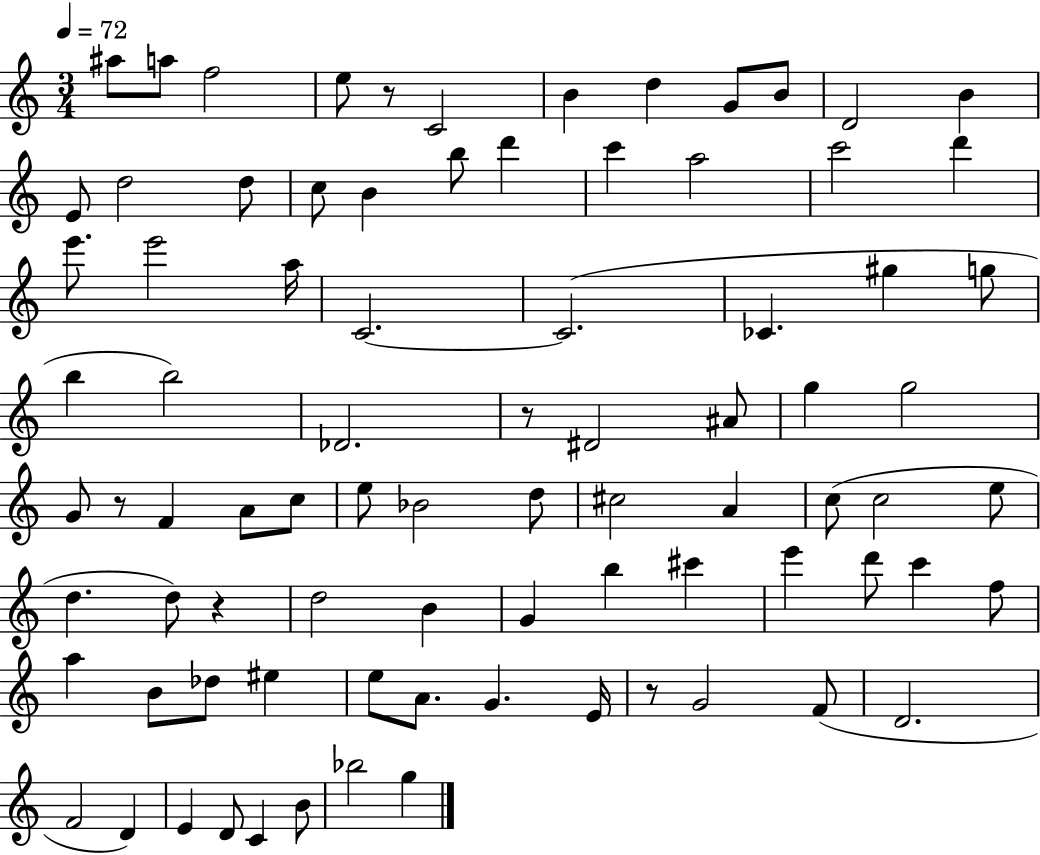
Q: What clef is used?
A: treble